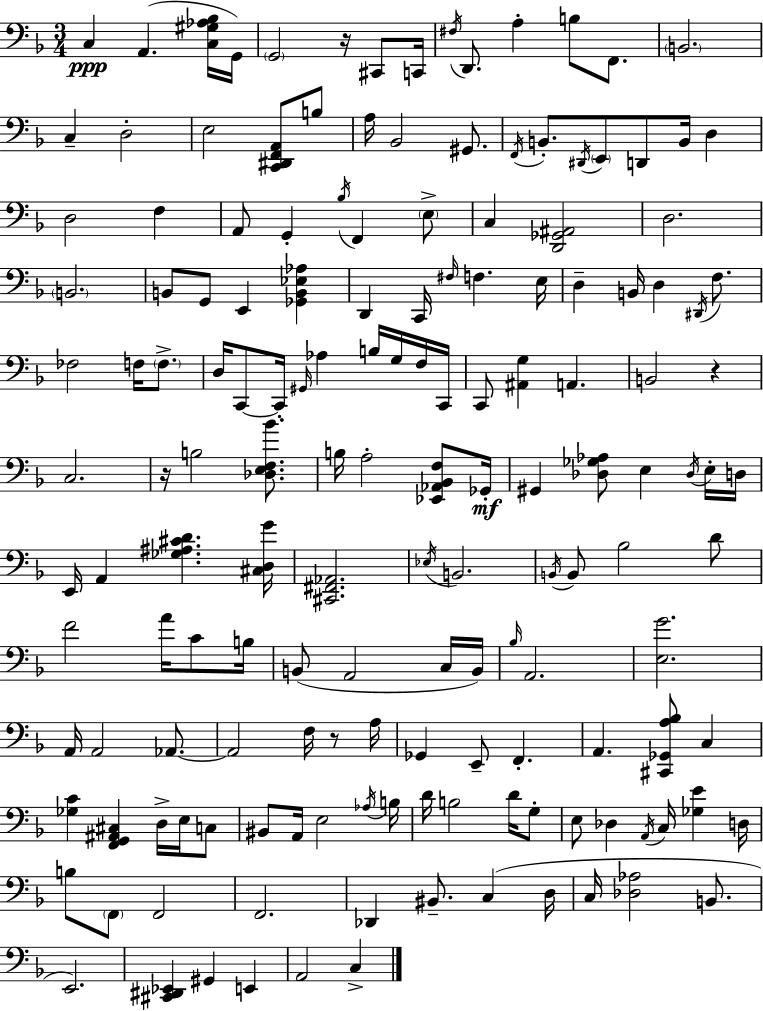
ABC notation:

X:1
T:
M:3/4
L:1/8
K:F clef=bass
!ppp!C,2 (A,,3 [C,^G,_A,B,]/2 =G,,/2) | G,,4 z/2 ^C,, =C,,/2 | {/^F,/2} D,,3/2 .A,2 =B, =F,,3/2 | =B,,6 |
!tenuto!C,2 .D,4 | E,4 [C,,^D,,F,,A,,] =B, | A,/2 B,,4 ^G,,3/2 | {/F,,/2} .=B,,3/2 {/^D,,/2} E,, =D,, =B,,/2 =D,2 |
D,4 F,2 | A,, .G,,2 {/B,/2} F,,2 !accent!E, | C,2 [D,,_G,,^A,,]4 | D,6 |
=B,,6 | =B,, G,, E,,2 [_G,,=B,,_E,_A,]2 | D,,2 C,,/2 {^F,/2} =F,3 E,/2 | !tenuto!D,2 =B,,/2 D,2 {/^D,,/2} F,3/2 |
_F,4 =F,/2 !accent!=F,3/2 | D,/2 C,,- .C,,/2 {^G,,/2} _A,2 =B,/2 =G,/2 F,/2 C,,/2 | C,, [^A,,G,]2 =A,,3 | =B,,4 z2 |
C,6 | z/2 =B,4 [_D,E,F,_B]3/2 | =B,/2 .A,4 [_E,,_A,,_B,,F,] !mf!._G,,/2 | ^G,,2 [_D,_G,_A,] E,2 {/_D,/2} .E,/2 =D,/2 |
E,,/2 A,,2 [_G,^A,^CD]3 [^C,D,=G]/2 | [^C,,^F,,_A,,]6 | {/_E,/2} =B,,6 | {/=B,,/2} =B,, _B,4 D |
F4 A/2 C =B,/2 | (=B,, A,,4 C,/2 =B,,/2) | {B,/2} A,,6 | [E,G]6 |
A,,/2 A,,4 _A,,3/2- | _A,,4 F,/2 z =A,/2 | _G,,2 !tenuto!E,, .F,,3 | A,,3 [^C,,_G,,A,B,] =C,2 |
[_G,C]2 [F,,=G,,^A,,^C,]2 !accent!D,/2 E,/2 =C, | ^B,, A,,/2 E,4 {/_A,/2} =B,/2 | D/2 =B,4 D/2 .G, | E, _D,2 {/A,,/2} C,/2 [_G,E]2 =D,/2 |
=B, F,, F,,4 | F,,6 | _D,,2 !tenuto!^B,,3/2 (C,2 =D,/2 | C,/2 [_D,_A,]4 =B,,3/2 |
E,,6) | [^C,,^D,,_E,,]2 ^G,,2 =E,,2 | A,,4 !accent!C,2 |]